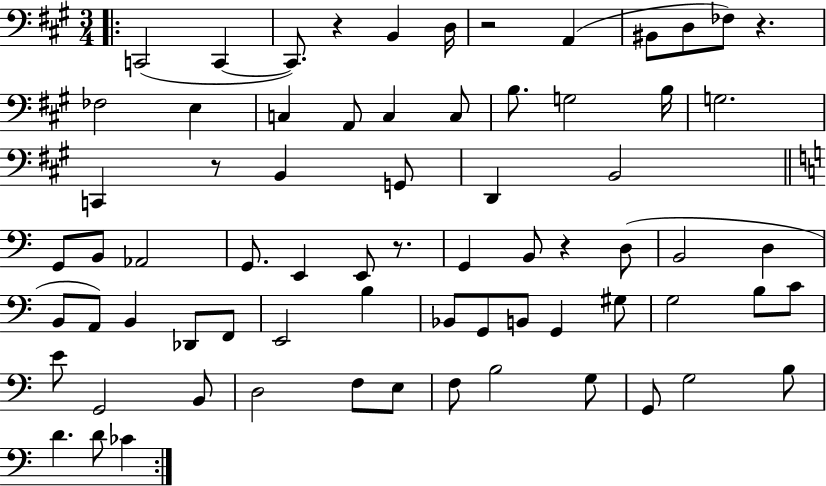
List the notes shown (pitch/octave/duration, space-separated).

C2/h C2/q C2/e. R/q B2/q D3/s R/h A2/q B#2/e D3/e Fb3/e R/q. Fb3/h E3/q C3/q A2/e C3/q C3/e B3/e. G3/h B3/s G3/h. C2/q R/e B2/q G2/e D2/q B2/h G2/e B2/e Ab2/h G2/e. E2/q E2/e R/e. G2/q B2/e R/q D3/e B2/h D3/q B2/e A2/e B2/q Db2/e F2/e E2/h B3/q Bb2/e G2/e B2/e G2/q G#3/e G3/h B3/e C4/e E4/e G2/h B2/e D3/h F3/e E3/e F3/e B3/h G3/e G2/e G3/h B3/e D4/q. D4/e Cb4/q